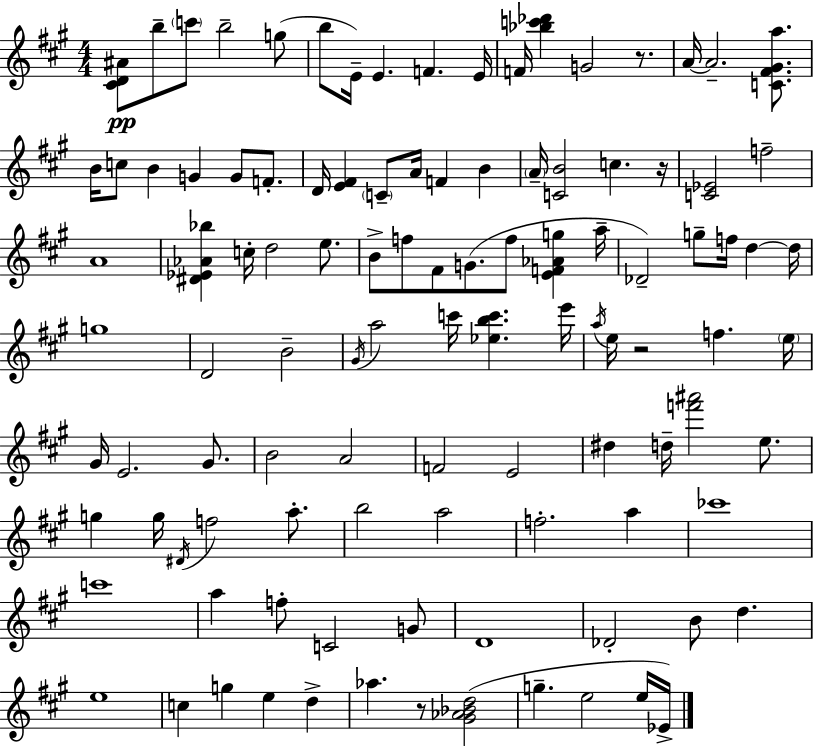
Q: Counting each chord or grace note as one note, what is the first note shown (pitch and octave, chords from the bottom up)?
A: [C#4,D4,A#4]